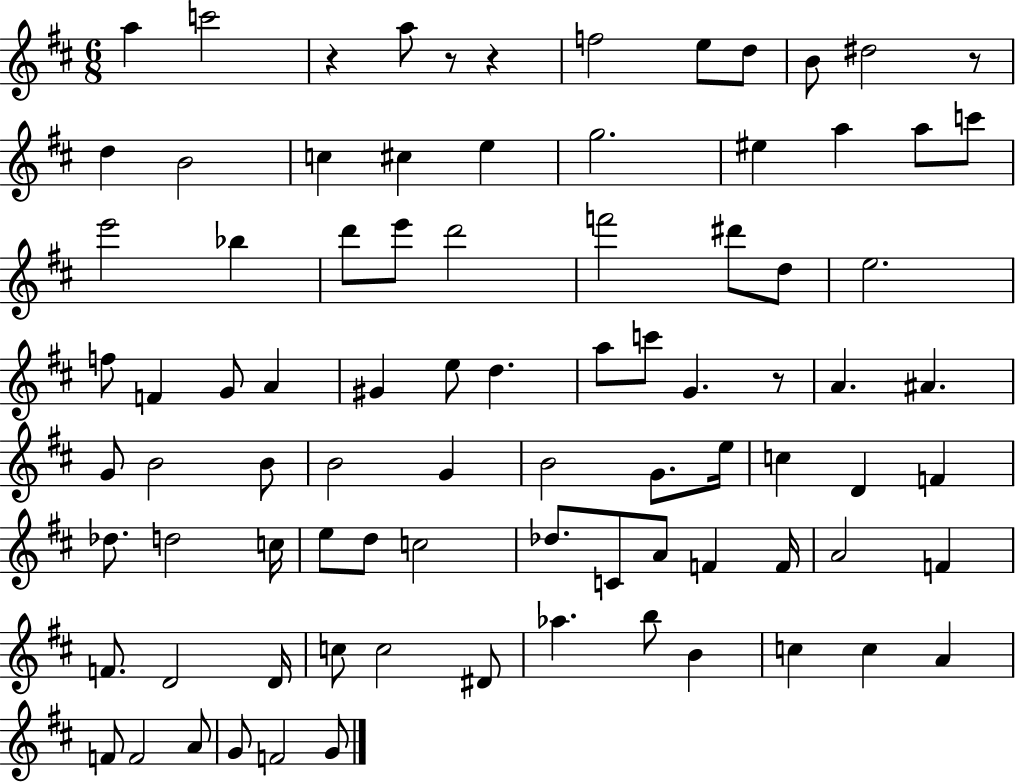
A5/q C6/h R/q A5/e R/e R/q F5/h E5/e D5/e B4/e D#5/h R/e D5/q B4/h C5/q C#5/q E5/q G5/h. E#5/q A5/q A5/e C6/e E6/h Bb5/q D6/e E6/e D6/h F6/h D#6/e D5/e E5/h. F5/e F4/q G4/e A4/q G#4/q E5/e D5/q. A5/e C6/e G4/q. R/e A4/q. A#4/q. G4/e B4/h B4/e B4/h G4/q B4/h G4/e. E5/s C5/q D4/q F4/q Db5/e. D5/h C5/s E5/e D5/e C5/h Db5/e. C4/e A4/e F4/q F4/s A4/h F4/q F4/e. D4/h D4/s C5/e C5/h D#4/e Ab5/q. B5/e B4/q C5/q C5/q A4/q F4/e F4/h A4/e G4/e F4/h G4/e